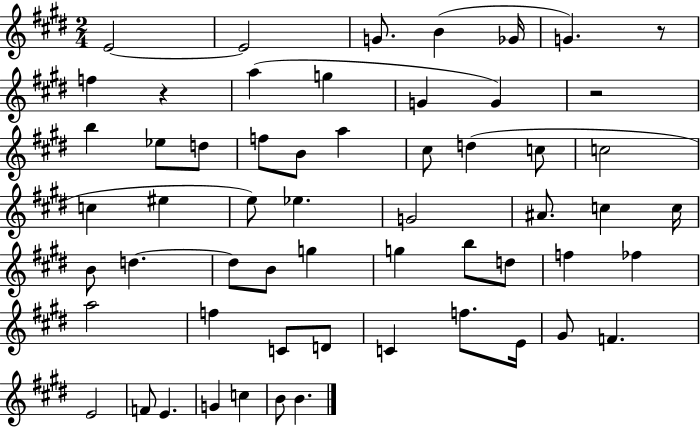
{
  \clef treble
  \numericTimeSignature
  \time 2/4
  \key e \major
  e'2~ | e'2 | g'8. b'4( ges'16 | g'4.) r8 | \break f''4 r4 | a''4( g''4 | g'4 g'4) | r2 | \break b''4 ees''8 d''8 | f''8 b'8 a''4 | cis''8 d''4( c''8 | c''2 | \break c''4 eis''4 | e''8) ees''4. | g'2 | ais'8. c''4 c''16 | \break b'8 d''4.~ | d''8 b'8 g''4 | g''4 b''8 d''8 | f''4 fes''4 | \break a''2 | f''4 c'8 d'8 | c'4 f''8. e'16 | gis'8 f'4. | \break e'2 | f'8 e'4. | g'4 c''4 | b'8 b'4. | \break \bar "|."
}